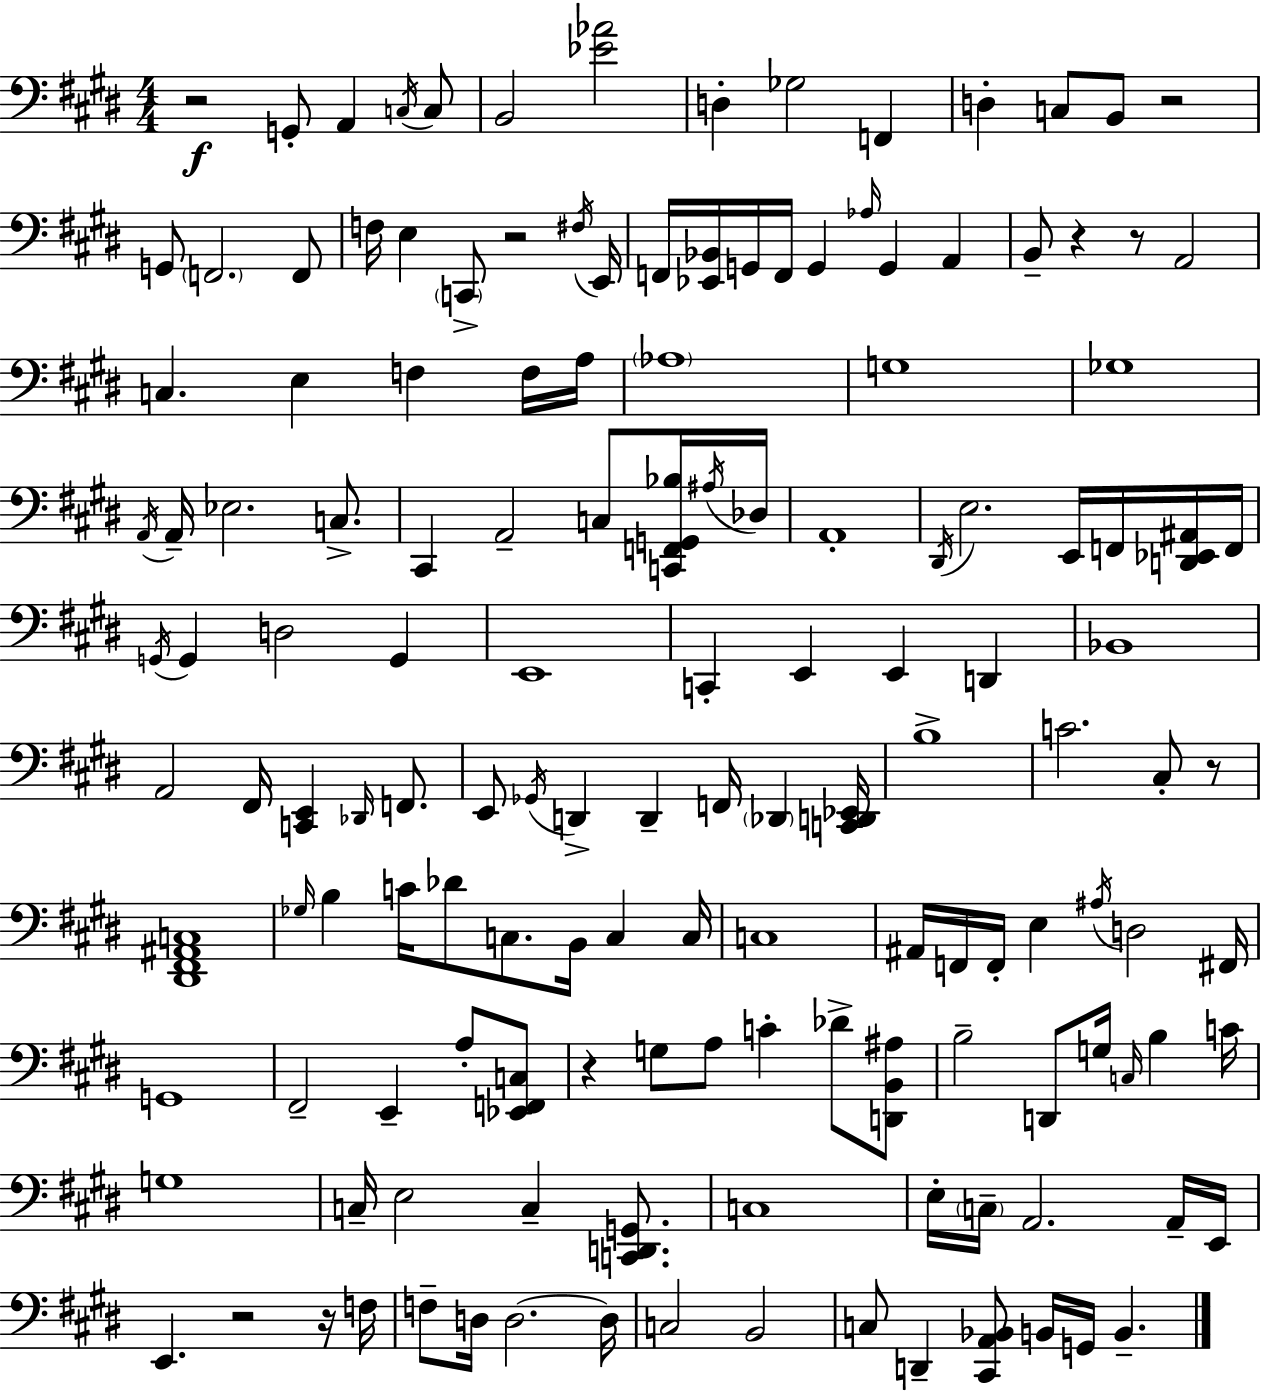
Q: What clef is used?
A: bass